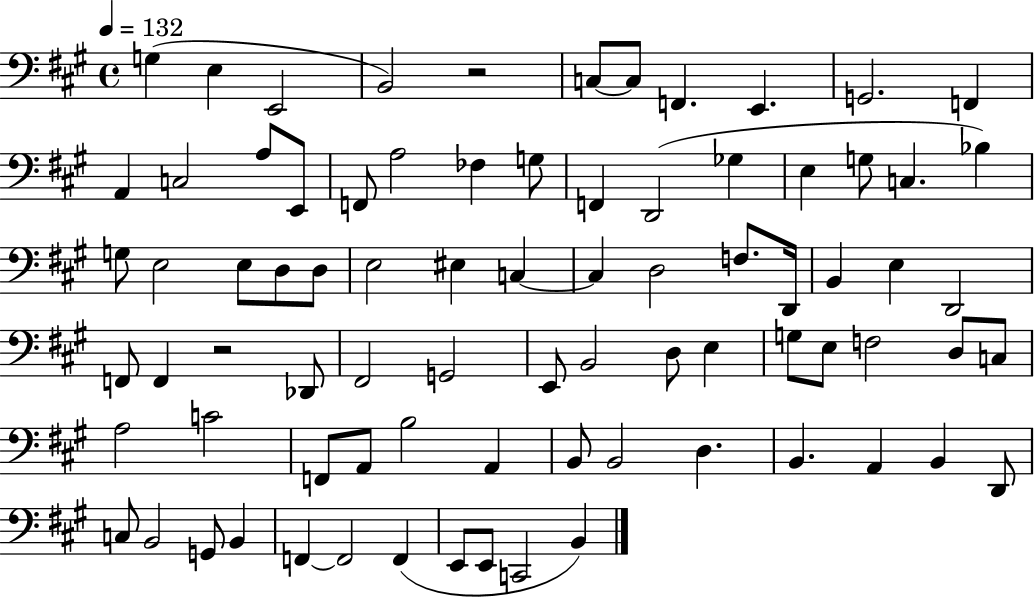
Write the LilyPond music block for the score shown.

{
  \clef bass
  \time 4/4
  \defaultTimeSignature
  \key a \major
  \tempo 4 = 132
  g4( e4 e,2 | b,2) r2 | c8~ c8 f,4. e,4. | g,2. f,4 | \break a,4 c2 a8 e,8 | f,8 a2 fes4 g8 | f,4 d,2( ges4 | e4 g8 c4. bes4) | \break g8 e2 e8 d8 d8 | e2 eis4 c4~ | c4 d2 f8. d,16 | b,4 e4 d,2 | \break f,8 f,4 r2 des,8 | fis,2 g,2 | e,8 b,2 d8 e4 | g8 e8 f2 d8 c8 | \break a2 c'2 | f,8 a,8 b2 a,4 | b,8 b,2 d4. | b,4. a,4 b,4 d,8 | \break c8 b,2 g,8 b,4 | f,4~ f,2 f,4( | e,8 e,8 c,2 b,4) | \bar "|."
}